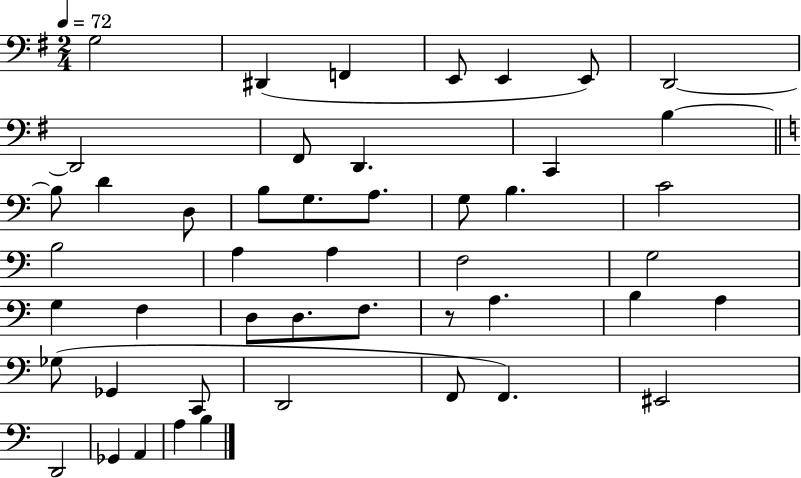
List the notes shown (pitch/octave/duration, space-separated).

G3/h D#2/q F2/q E2/e E2/q E2/e D2/h D2/h F#2/e D2/q. C2/q B3/q B3/e D4/q D3/e B3/e G3/e. A3/e. G3/e B3/q. C4/h B3/h A3/q A3/q F3/h G3/h G3/q F3/q D3/e D3/e. F3/e. R/e A3/q. B3/q A3/q Gb3/e Gb2/q C2/e D2/h F2/e F2/q. E#2/h D2/h Gb2/q A2/q A3/q B3/q